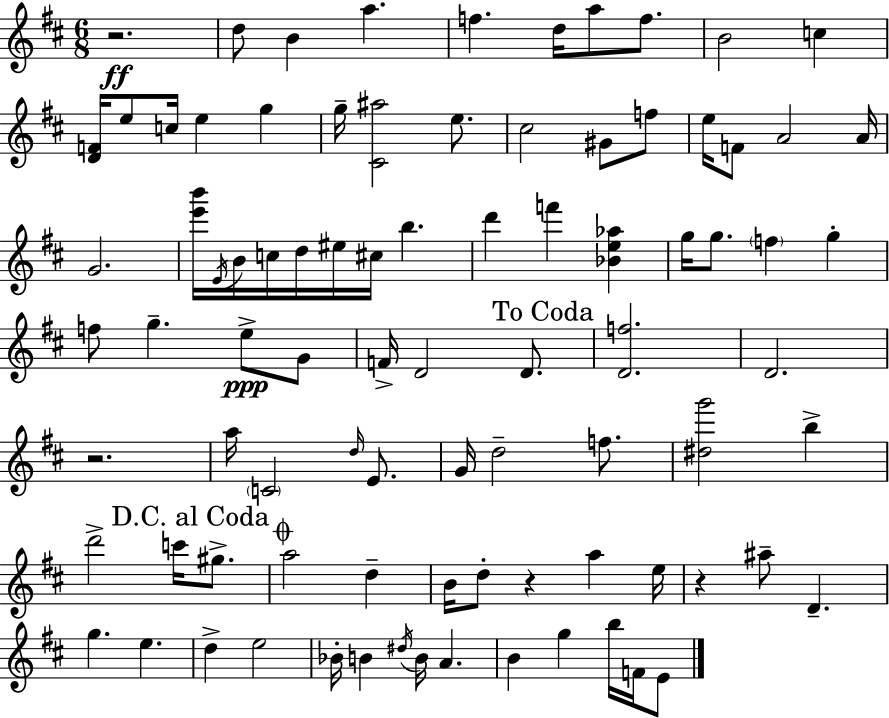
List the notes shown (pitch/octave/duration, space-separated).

R/h. D5/e B4/q A5/q. F5/q. D5/s A5/e F5/e. B4/h C5/q [D4,F4]/s E5/e C5/s E5/q G5/q G5/s [C#4,A#5]/h E5/e. C#5/h G#4/e F5/e E5/s F4/e A4/h A4/s G4/h. [E6,B6]/s {E4/s} B4/s C5/s D5/s E#5/s C#5/s B5/q. D6/q F6/q [Bb4,E5,Ab5]/q G5/s G5/e. F5/q G5/q F5/e G5/q. E5/e G4/e F4/s D4/h D4/e. [D4,F5]/h. D4/h. R/h. A5/s C4/h {D5/s} E4/e. G4/s D5/h F5/e. [D#5,G6]/h B5/q D6/h C6/s G#5/e. A5/h D5/q B4/s D5/e R/q A5/q E5/s R/q A#5/e D4/q. G5/q. E5/q. D5/q E5/h Bb4/s B4/q {D#5/s} B4/s A4/q. B4/q G5/q B5/s F4/s E4/e